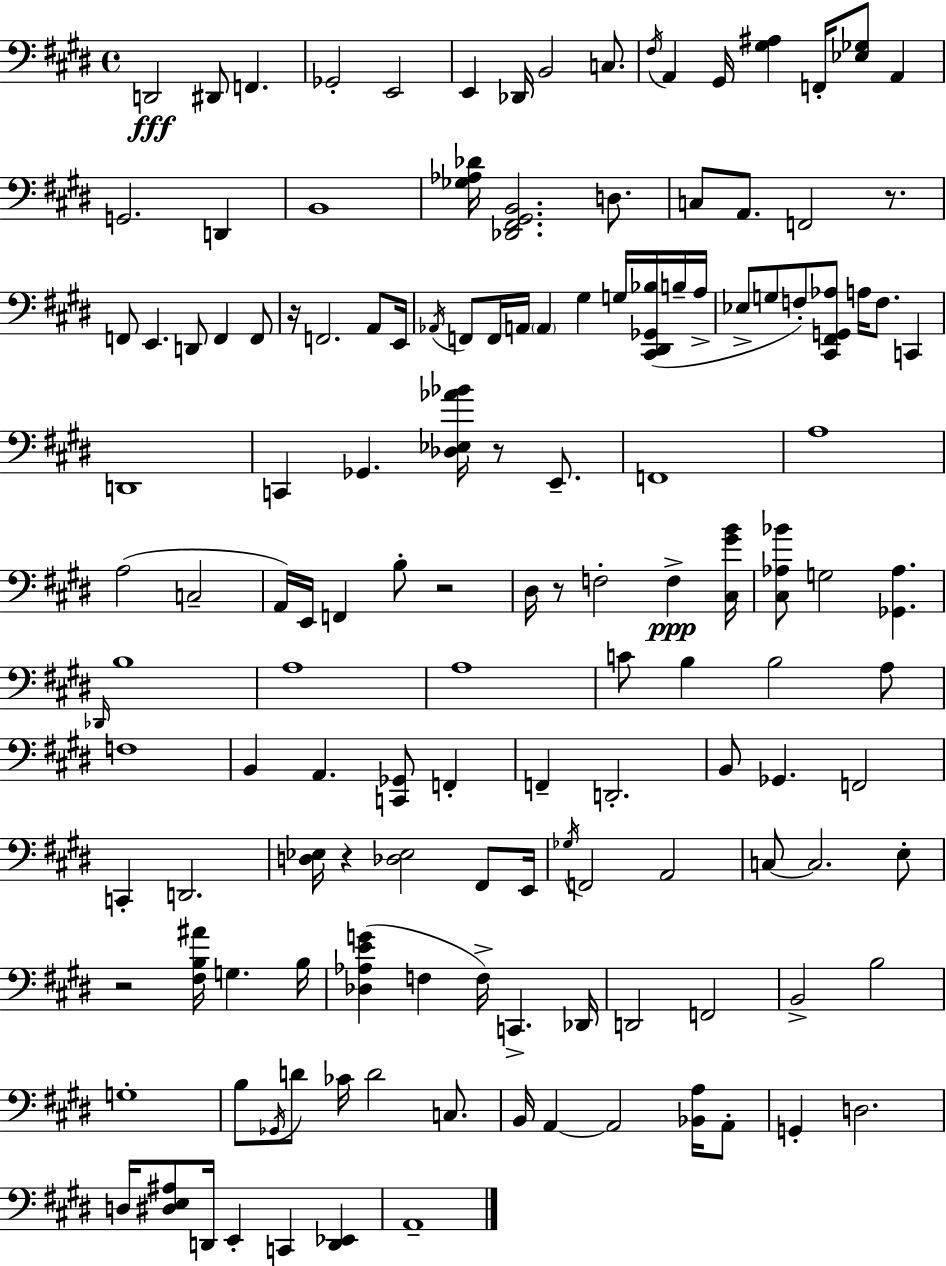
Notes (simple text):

D2/h D#2/e F2/q. Gb2/h E2/h E2/q Db2/s B2/h C3/e. {F#3/s} A2/q G#2/s [G#3,A#3]/q F2/s [Eb3,Gb3]/e A2/q G2/h. D2/q B2/w [Gb3,Ab3,Db4]/s [Db2,F#2,G#2,B2]/h. D3/e. C3/e A2/e. F2/h R/e. F2/e E2/q. D2/e F2/q F2/e R/s F2/h. A2/e E2/s {Ab2/s} F2/e F2/s A2/s A2/q G#3/q G3/s [C#2,D#2,Gb2,Bb3]/s B3/s A3/s Eb3/e G3/e F3/e [C#2,F#2,G2,Ab3]/e A3/s F3/e. C2/q D2/w C2/q Gb2/q. [Db3,Eb3,Ab4,Bb4]/s R/e E2/e. F2/w A3/w A3/h C3/h A2/s E2/s F2/q B3/e R/h D#3/s R/e F3/h F3/q [C#3,G#4,B4]/s [C#3,Ab3,Bb4]/e G3/h [Gb2,Ab3]/q. {Db2/s} B3/w A3/w A3/w C4/e B3/q B3/h A3/e F3/w B2/q A2/q. [C2,Gb2]/e F2/q F2/q D2/h. B2/e Gb2/q. F2/h C2/q D2/h. [D3,Eb3]/s R/q [Db3,Eb3]/h F#2/e E2/s {Gb3/s} F2/h A2/h C3/e C3/h. E3/e R/h [F#3,B3,A#4]/s G3/q. B3/s [Db3,Ab3,E4,G4]/q F3/q F3/s C2/q. Db2/s D2/h F2/h B2/h B3/h G3/w B3/e {Gb2/s} D4/e Cb4/s D4/h C3/e. B2/s A2/q A2/h [Bb2,A3]/s A2/e G2/q D3/h. D3/s [D#3,E3,A#3]/e D2/s E2/q C2/q [D2,Eb2]/q A2/w